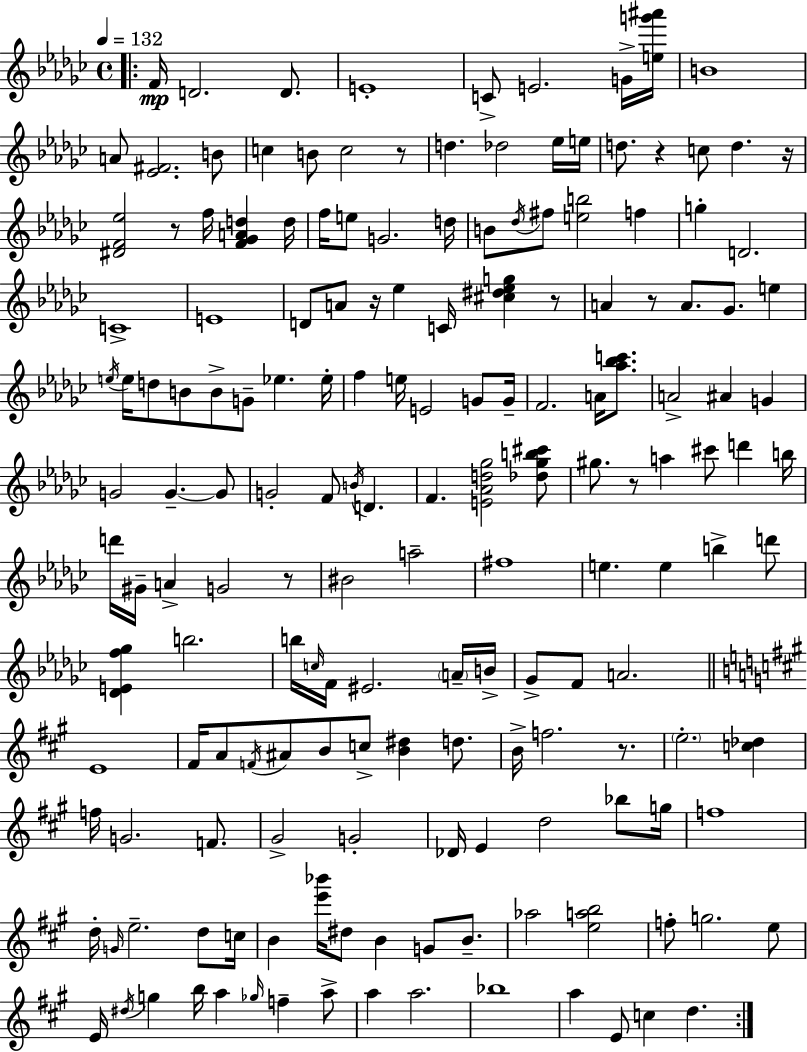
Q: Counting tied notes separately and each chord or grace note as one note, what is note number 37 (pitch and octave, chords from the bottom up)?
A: D4